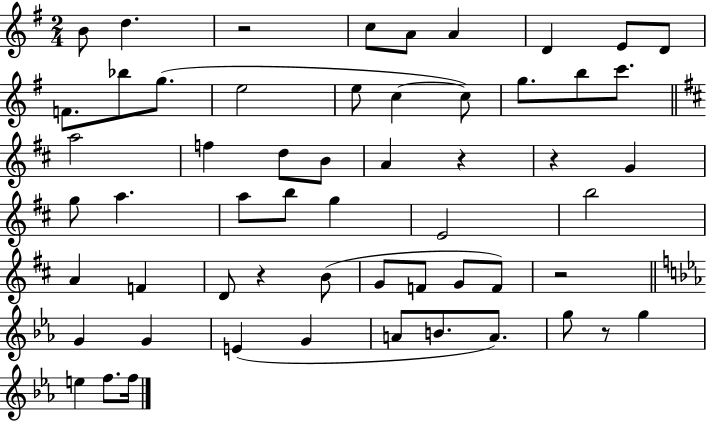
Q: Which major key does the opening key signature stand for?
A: G major